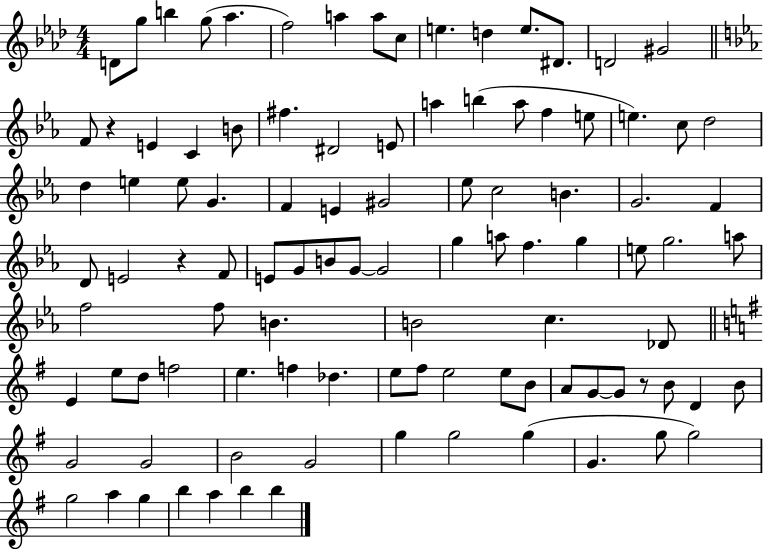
{
  \clef treble
  \numericTimeSignature
  \time 4/4
  \key aes \major
  d'8 g''8 b''4 g''8( aes''4. | f''2) a''4 a''8 c''8 | e''4. d''4 e''8. dis'8. | d'2 gis'2 | \break \bar "||" \break \key ees \major f'8 r4 e'4 c'4 b'8 | fis''4. dis'2 e'8 | a''4 b''4( a''8 f''4 e''8 | e''4.) c''8 d''2 | \break d''4 e''4 e''8 g'4. | f'4 e'4 gis'2 | ees''8 c''2 b'4. | g'2. f'4 | \break d'8 e'2 r4 f'8 | e'8 g'8 b'8 g'8~ g'2 | g''4 a''8 f''4. g''4 | e''8 g''2. a''8 | \break f''2 f''8 b'4. | b'2 c''4. des'8 | \bar "||" \break \key g \major e'4 e''8 d''8 f''2 | e''4. f''4 des''4. | e''8 fis''8 e''2 e''8 b'8 | a'8 g'8~ g'8 r8 b'8 d'4 b'8 | \break g'2 g'2 | b'2 g'2 | g''4 g''2 g''4( | g'4. g''8 g''2) | \break g''2 a''4 g''4 | b''4 a''4 b''4 b''4 | \bar "|."
}